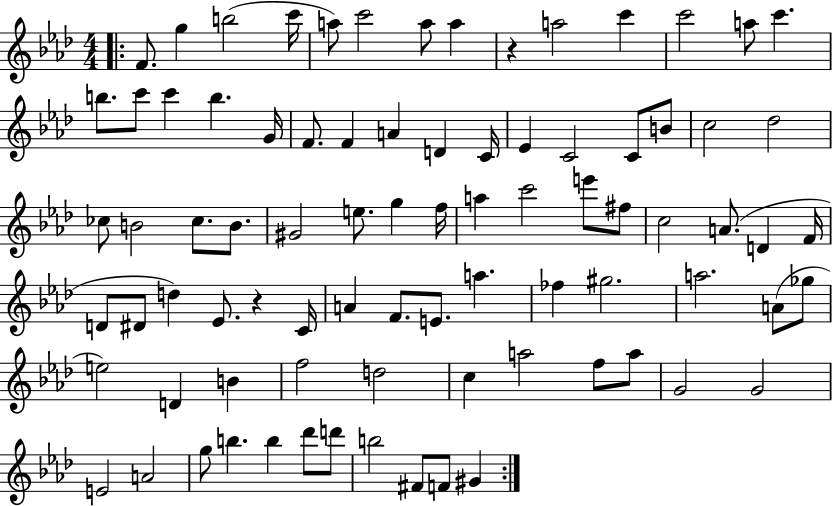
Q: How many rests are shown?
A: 2